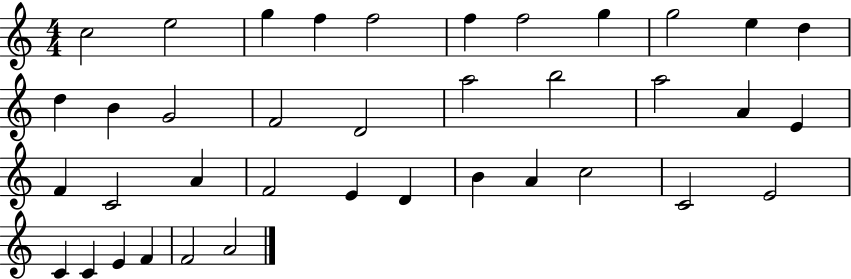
{
  \clef treble
  \numericTimeSignature
  \time 4/4
  \key c \major
  c''2 e''2 | g''4 f''4 f''2 | f''4 f''2 g''4 | g''2 e''4 d''4 | \break d''4 b'4 g'2 | f'2 d'2 | a''2 b''2 | a''2 a'4 e'4 | \break f'4 c'2 a'4 | f'2 e'4 d'4 | b'4 a'4 c''2 | c'2 e'2 | \break c'4 c'4 e'4 f'4 | f'2 a'2 | \bar "|."
}